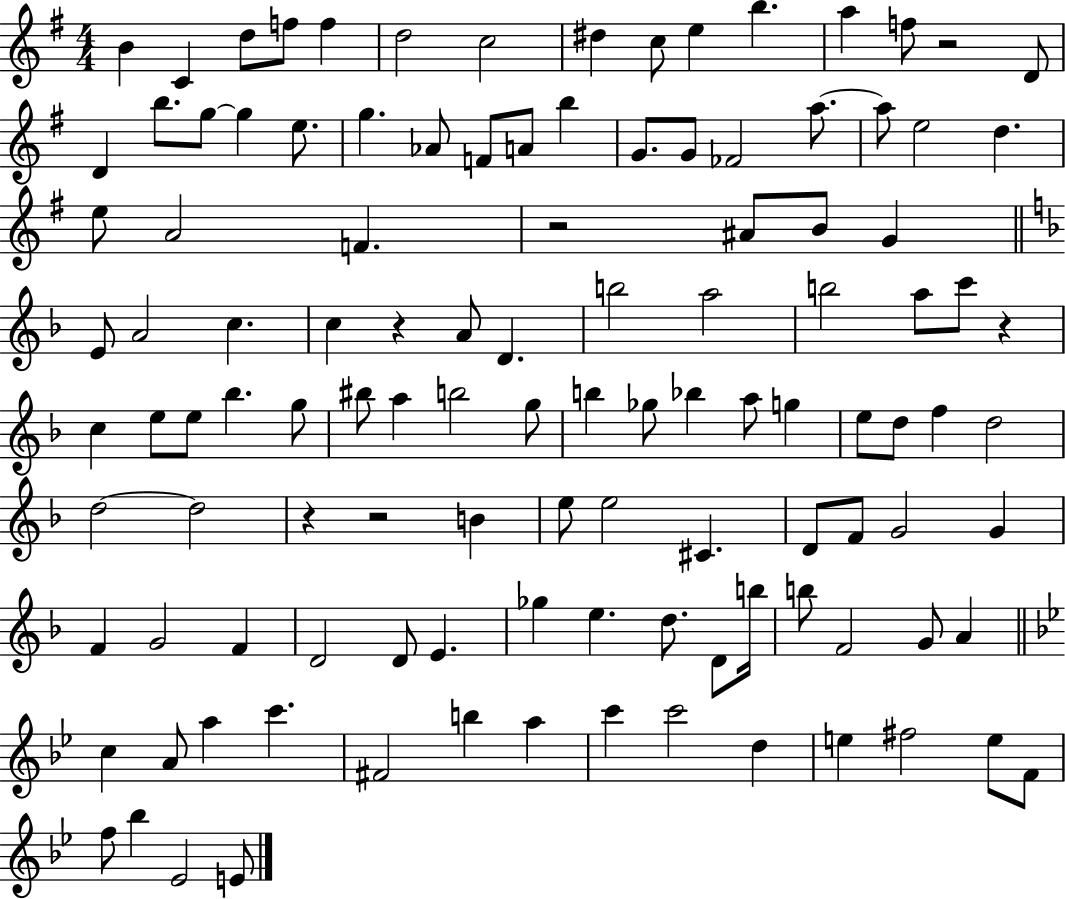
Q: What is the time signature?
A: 4/4